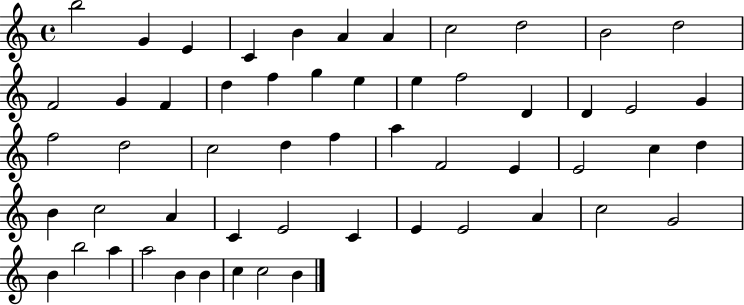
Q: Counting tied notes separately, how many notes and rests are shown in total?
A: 55